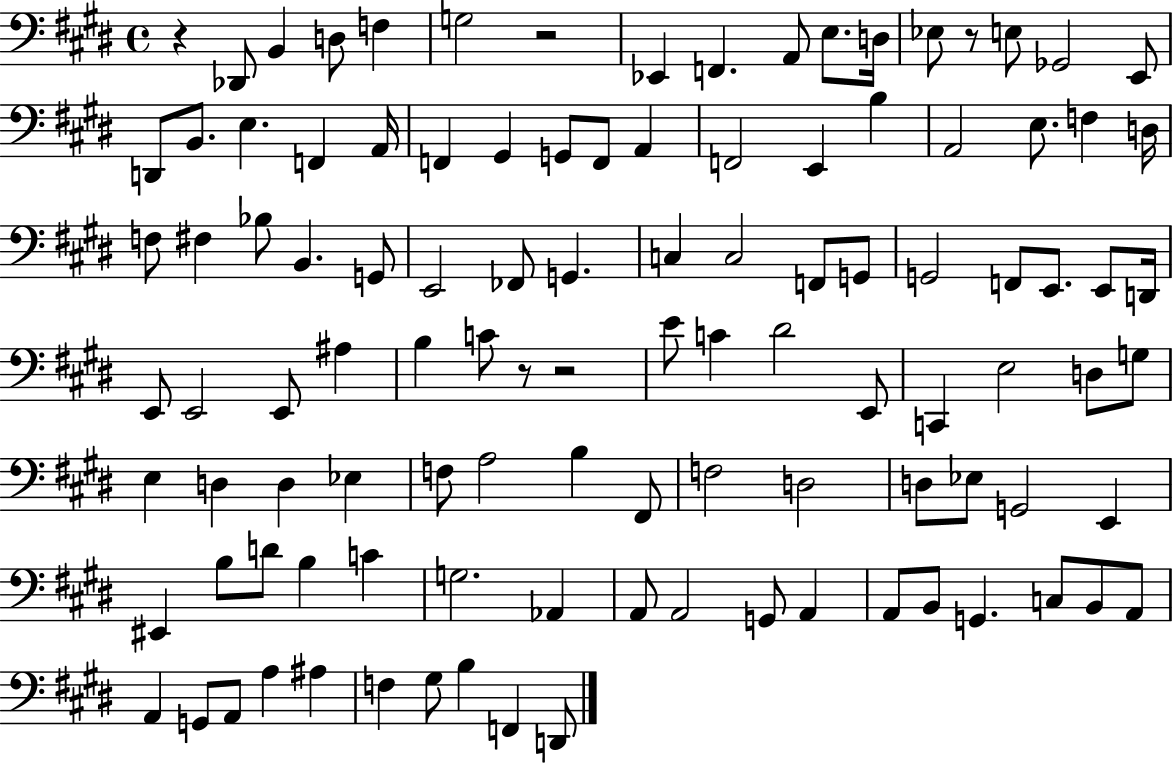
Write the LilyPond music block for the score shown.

{
  \clef bass
  \time 4/4
  \defaultTimeSignature
  \key e \major
  r4 des,8 b,4 d8 f4 | g2 r2 | ees,4 f,4. a,8 e8. d16 | ees8 r8 e8 ges,2 e,8 | \break d,8 b,8. e4. f,4 a,16 | f,4 gis,4 g,8 f,8 a,4 | f,2 e,4 b4 | a,2 e8. f4 d16 | \break f8 fis4 bes8 b,4. g,8 | e,2 fes,8 g,4. | c4 c2 f,8 g,8 | g,2 f,8 e,8. e,8 d,16 | \break e,8 e,2 e,8 ais4 | b4 c'8 r8 r2 | e'8 c'4 dis'2 e,8 | c,4 e2 d8 g8 | \break e4 d4 d4 ees4 | f8 a2 b4 fis,8 | f2 d2 | d8 ees8 g,2 e,4 | \break eis,4 b8 d'8 b4 c'4 | g2. aes,4 | a,8 a,2 g,8 a,4 | a,8 b,8 g,4. c8 b,8 a,8 | \break a,4 g,8 a,8 a4 ais4 | f4 gis8 b4 f,4 d,8 | \bar "|."
}